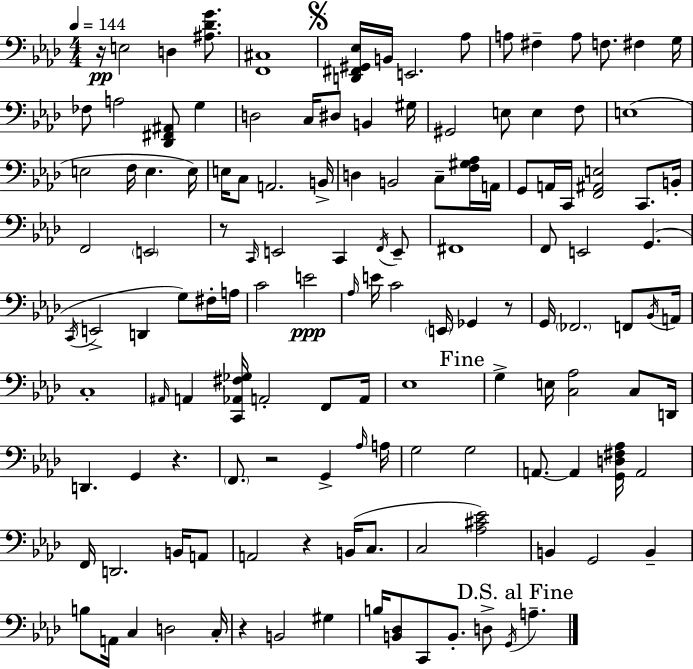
{
  \clef bass
  \numericTimeSignature
  \time 4/4
  \key f \minor
  \tempo 4 = 144
  r16\pp e2 d4 <ais des' g'>8. | <f, cis>1 | \mark \markup { \musicglyph "scripts.segno" } <d, fis, gis, ees>16 b,16 e,2. aes8 | a8 fis4-- a8 f8. fis4 g16 | \break fes8 a2 <des, fis, ais,>8 g4 | d2 c16 dis8 b,4 gis16 | gis,2 e8 e4 f8 | e1( | \break e2 f16 e4. e16) | e16 c8 a,2. b,16-> | d4 b,2 c8-- <f gis aes>16 a,16 | g,8 a,16 c,16 <f, ais, e>2 c,8. b,16-. | \break f,2 \parenthesize e,2 | r8 \grace { c,16 } e,2 c,4 \acciaccatura { f,16 } e,8-- | fis,1 | f,8 e,2 g,4.( | \break \acciaccatura { c,16 } e,2-> d,4 g8) fis16-. a16 | c'2 e'2\ppp | \grace { aes16 } e'16 c'2 \parenthesize e,16 ges,4 r8 | g,16 \parenthesize fes,2. f,8 \acciaccatura { bes,16 } a,16 | \break c1-. | \grace { ais,16 } a,4 <c, aes, fis ges>16 a,2-. f,8 a,16 | ees1 | \once \override Score.RehearsalMark.break-visibility = #begin-of-line-invisible \once \override Score.RehearsalMark.self-alignment-X = #RIGHT \mark "Fine" g4-> e16 <c aes>2 c8 d,16 | \break d,4. g,4 r4. | \parenthesize f,8. r2 g,4-> \grace { aes16 } a16 | g2 g2 | a,8.~ a,4 <g, d fis aes>16 a,2 | \break f,16 d,2. b,16 a,8 | a,2 r4 b,16( c8. | c2 <aes cis' ees'>2) | b,4 g,2 b,4-- | \break b8 a,16 c4 d2 c16-. | r4 b,2 gis4 | b16 <b, des>8 c,8 b,8.-. d8-> \acciaccatura { g,16 } a4.-- | \once \override Score.RehearsalMark.break-visibility = #begin-of-line-invisible \once \override Score.RehearsalMark.self-alignment-X = #RIGHT \mark "D.S. al Fine" \bar "|."
}